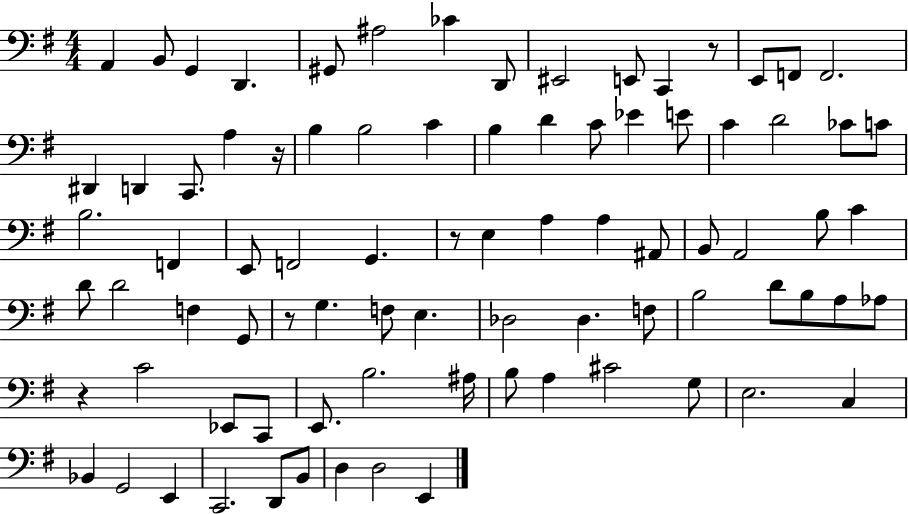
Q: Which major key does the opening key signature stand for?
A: G major